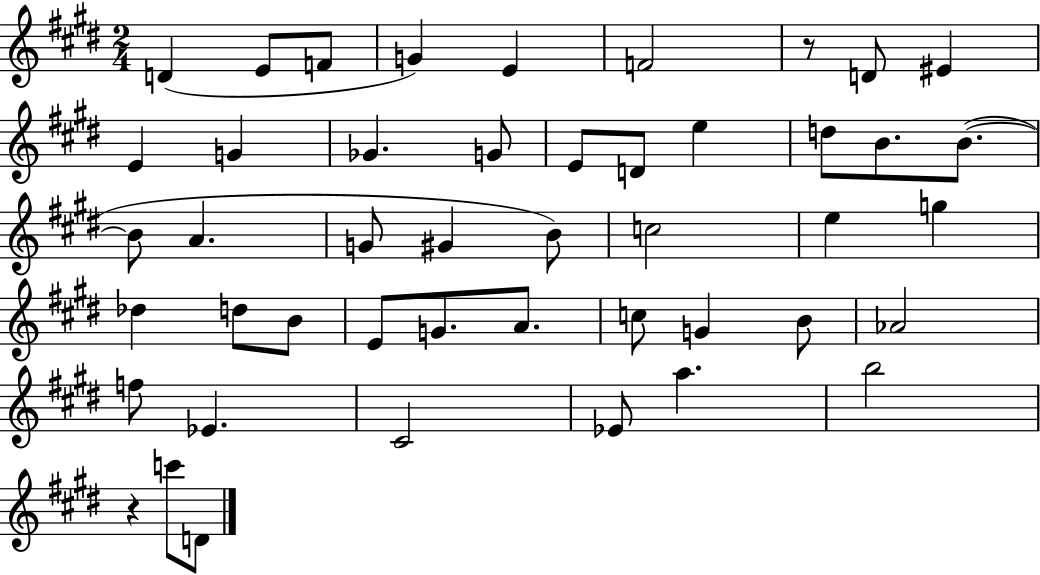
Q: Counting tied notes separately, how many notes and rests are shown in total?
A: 46